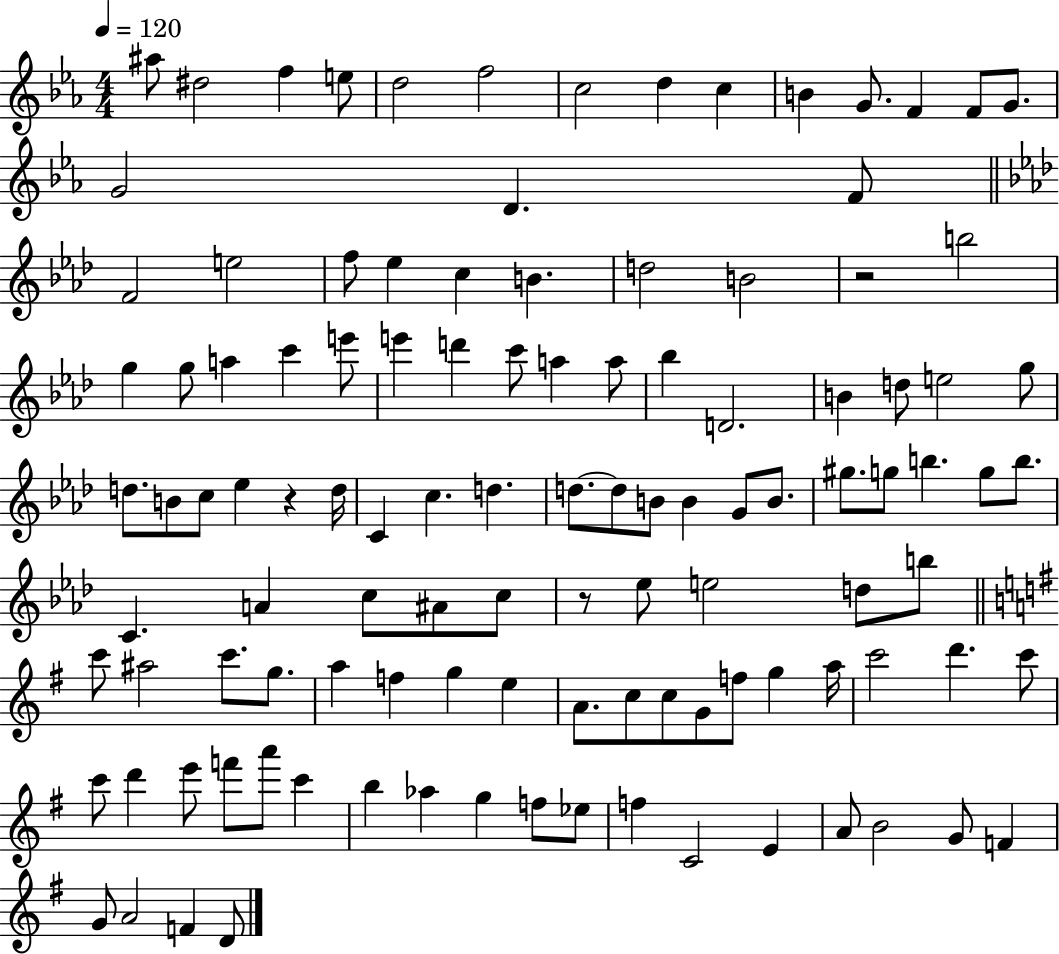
A#5/e D#5/h F5/q E5/e D5/h F5/h C5/h D5/q C5/q B4/q G4/e. F4/q F4/e G4/e. G4/h D4/q. F4/e F4/h E5/h F5/e Eb5/q C5/q B4/q. D5/h B4/h R/h B5/h G5/q G5/e A5/q C6/q E6/e E6/q D6/q C6/e A5/q A5/e Bb5/q D4/h. B4/q D5/e E5/h G5/e D5/e. B4/e C5/e Eb5/q R/q D5/s C4/q C5/q. D5/q. D5/e. D5/e B4/e B4/q G4/e B4/e. G#5/e. G5/e B5/q. G5/e B5/e. C4/q. A4/q C5/e A#4/e C5/e R/e Eb5/e E5/h D5/e B5/e C6/e A#5/h C6/e. G5/e. A5/q F5/q G5/q E5/q A4/e. C5/e C5/e G4/e F5/e G5/q A5/s C6/h D6/q. C6/e C6/e D6/q E6/e F6/e A6/e C6/q B5/q Ab5/q G5/q F5/e Eb5/e F5/q C4/h E4/q A4/e B4/h G4/e F4/q G4/e A4/h F4/q D4/e